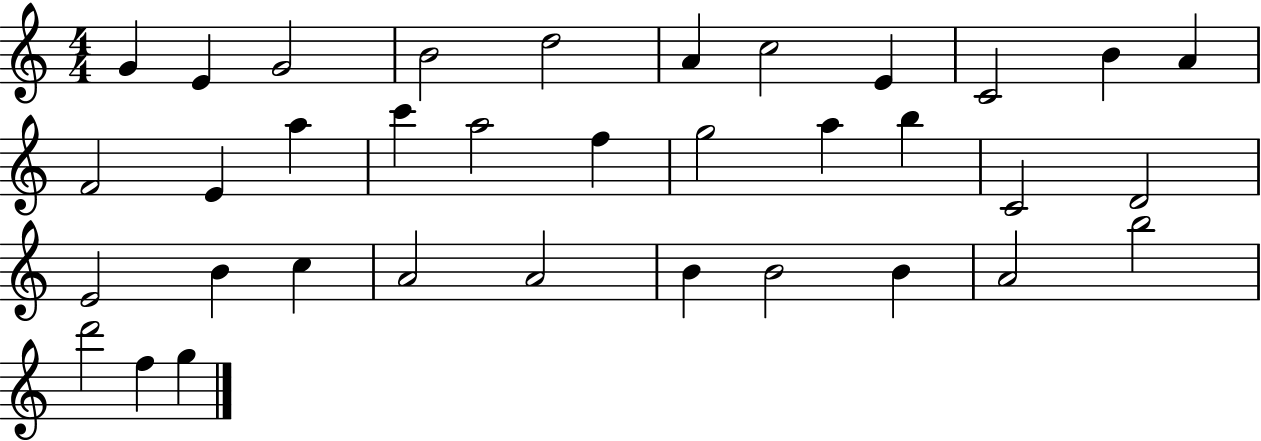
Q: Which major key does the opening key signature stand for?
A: C major